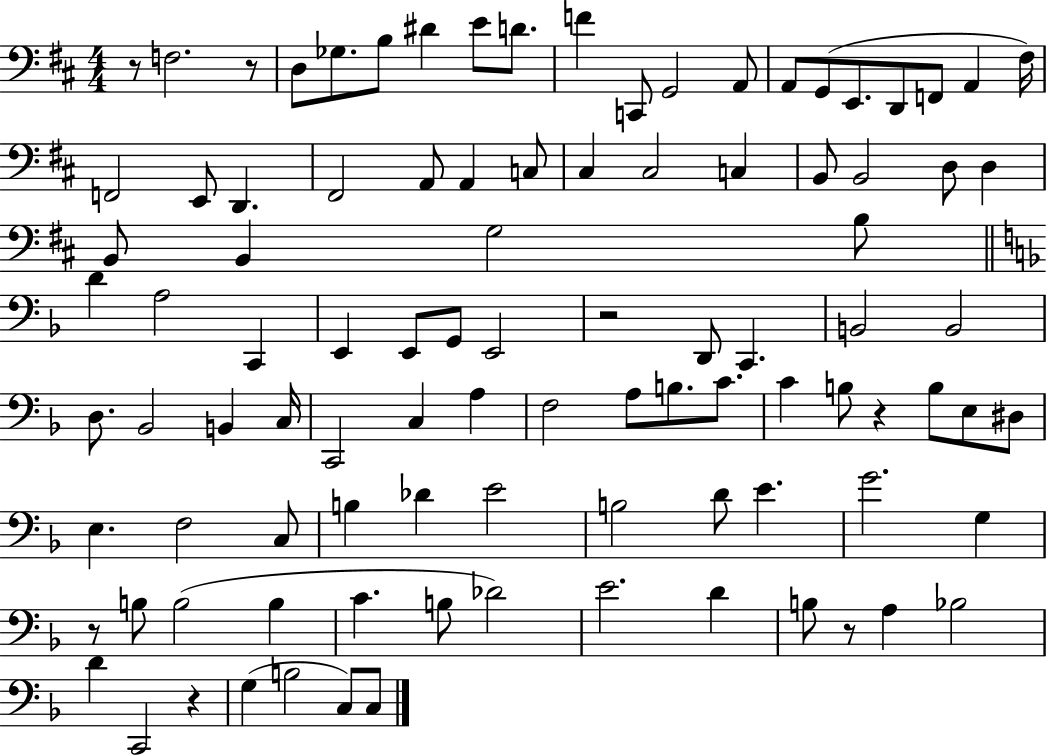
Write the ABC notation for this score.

X:1
T:
M:4/4
L:1/8
K:D clef=bass
z =F,6 z | D, _G,3/2 B, ^D2 E =D3/2 | =F2 =C,, G,,4 A,, | A,, (G,, E,,3/2 D,, =F,, A,,2 ^F,/2) |
=F,,4 E,, D,,3 | F,,4 A,, A,,2 =C, | C,2 C,4 =C,2 | B,, B,,4 D, D,2 |
B,, B,,2 G,4 B, ||
K:F clef=bass
D2 A,4 C,,2 | E,,2 E,, G,, E,,4 | z4 D,, C,,3 | =B,,4 =B,,4 |
D,3/2 B,,4 =B,,2 C,/2 | C,,4 C,2 A,2 | F,4 A, =B,3/2 C3/2 | C2 =B, z2 =B, E, ^D, |
E,3 F,4 C, | =B,2 _D2 E4 | =B,4 D E3 | G6 G,2 |
z =B, (=B,4 =B,2 | C3 =B, _D4) | E6 D2 | =B, z A,2 _B,4 |
D2 C,,4 z2 | (G,2 =B,4 C,) C, |]